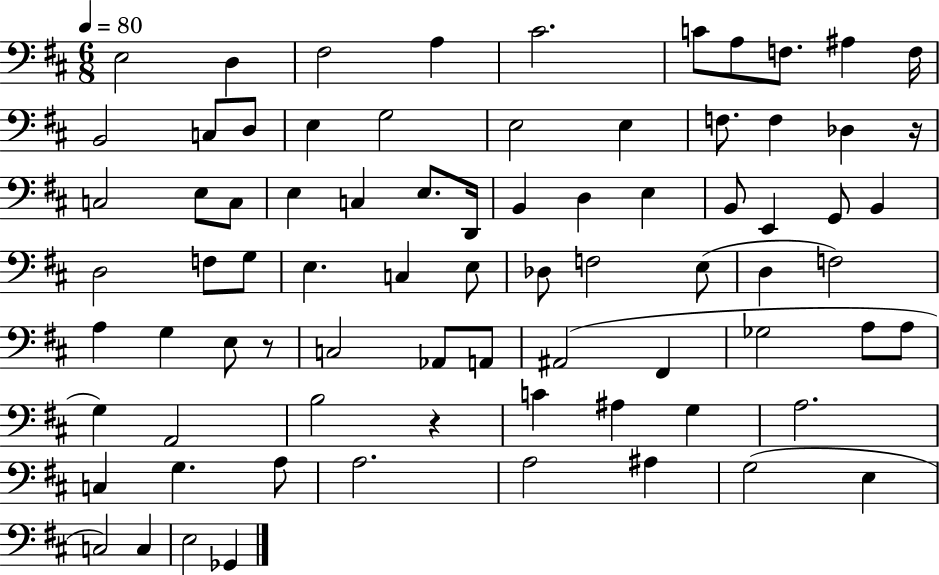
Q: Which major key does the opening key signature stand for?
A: D major